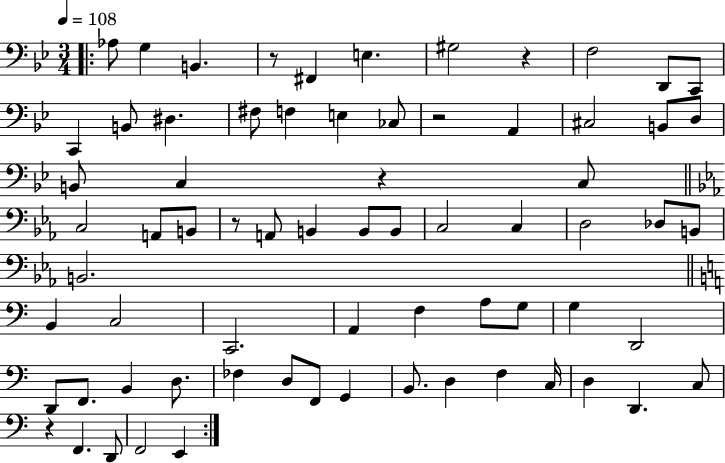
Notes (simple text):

Ab3/e G3/q B2/q. R/e F#2/q E3/q. G#3/h R/q F3/h D2/e C2/e C2/q B2/e D#3/q. F#3/e F3/q E3/q Cb3/e R/h A2/q C#3/h B2/e D3/e B2/e C3/q R/q C3/e C3/h A2/e B2/e R/e A2/e B2/q B2/e B2/e C3/h C3/q D3/h Db3/e B2/e B2/h. B2/q C3/h C2/h. A2/q F3/q A3/e G3/e G3/q D2/h D2/e F2/e. B2/q D3/e. Fb3/q D3/e F2/e G2/q B2/e. D3/q F3/q C3/s D3/q D2/q. C3/e R/q F2/q. D2/e F2/h E2/q